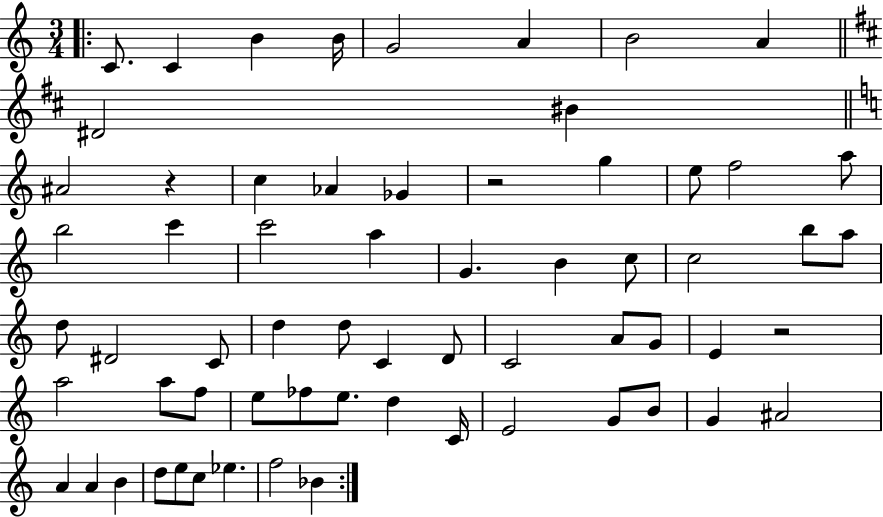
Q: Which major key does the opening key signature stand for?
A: C major